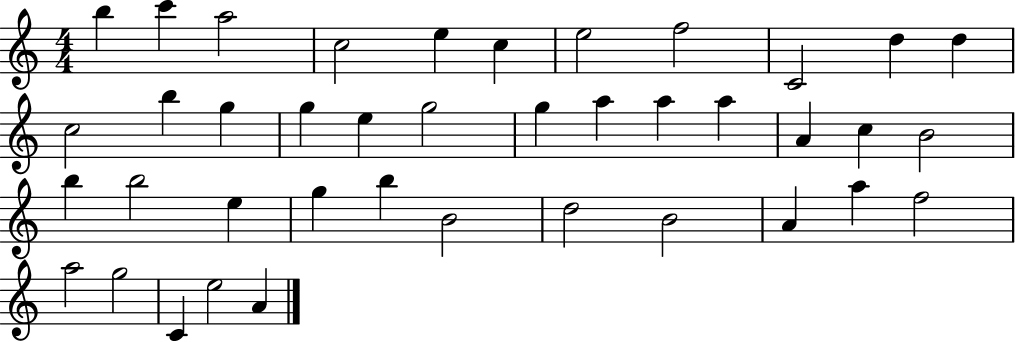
X:1
T:
M:4/4
L:1/8
K:C
b2 c'2 a4 | c4 e2 c2 | e4 f4 | C4 d2 d2 |
c4 b2 g2 | g2 e2 g4 | g2 a2 a2 a2 | A2 c2 B4 |
b2 b4 e2 | g2 b2 B4 | d4 B4 | A2 a2 f4 |
a4 g4 | C2 e4 A2 |]